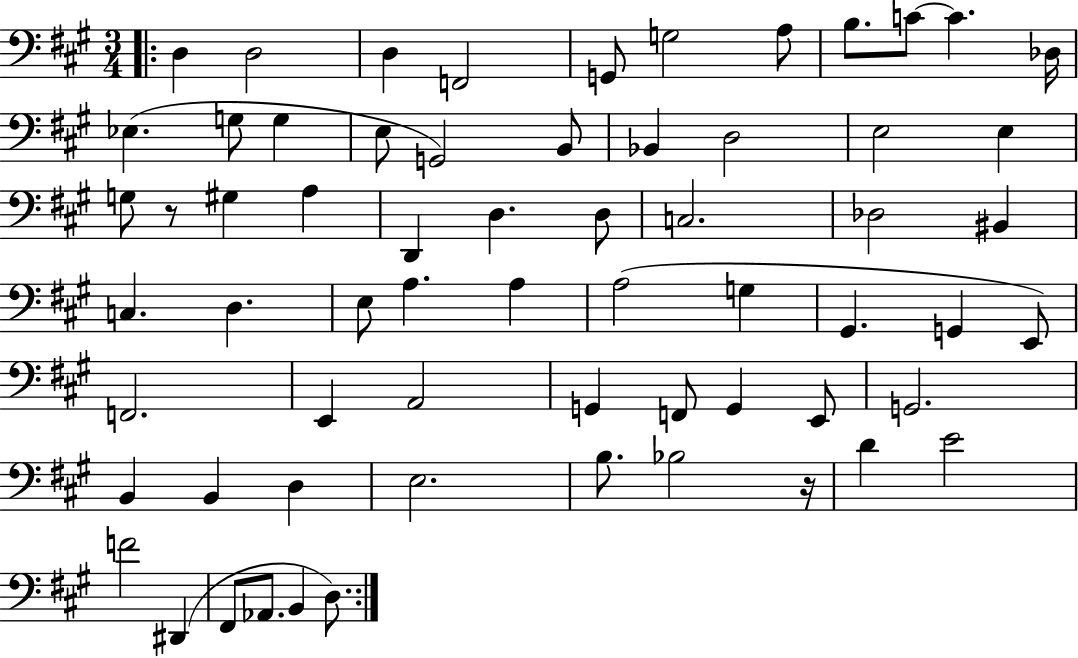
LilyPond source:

{
  \clef bass
  \numericTimeSignature
  \time 3/4
  \key a \major
  \repeat volta 2 { \bar ".|:" d4 d2 | d4 f,2 | g,8 g2 a8 | b8. c'8~ c'4. des16 | \break ees4.( g8 g4 | e8 g,2) b,8 | bes,4 d2 | e2 e4 | \break g8 r8 gis4 a4 | d,4 d4. d8 | c2. | des2 bis,4 | \break c4. d4. | e8 a4. a4 | a2( g4 | gis,4. g,4 e,8) | \break f,2. | e,4 a,2 | g,4 f,8 g,4 e,8 | g,2. | \break b,4 b,4 d4 | e2. | b8. bes2 r16 | d'4 e'2 | \break f'2 dis,4( | fis,8 aes,8. b,4 d8.) | }
}